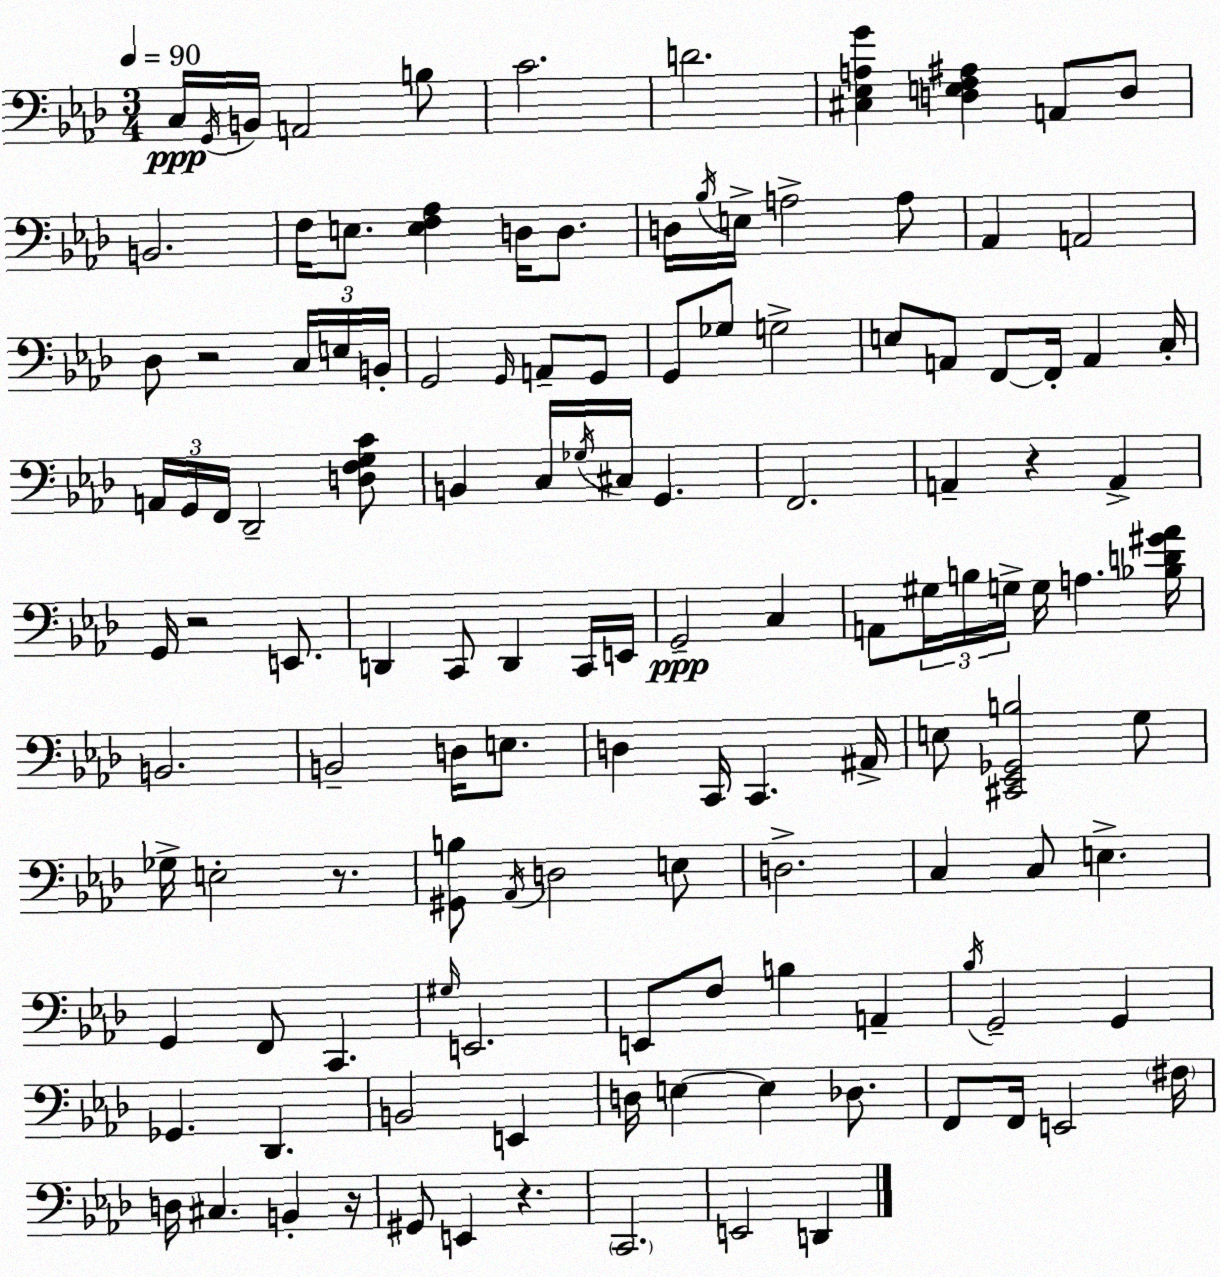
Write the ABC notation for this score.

X:1
T:
M:3/4
L:1/8
Q:1/4=90
K:Ab clef=bass
!ppp!C,/2 {/G,,/2} =B,,/2 =A,,4 =B, | C6 | =D6 | [^C,E,=A,G]2 [=D,=E,F,^A,]2 =A,, =D, |
=B,,6 | F,/2 =E,3/2 [=E,F,A,]2 =D,/2 =D,3/2 | =D,/2 {/B,/2} !accent!=E,/2 !accent!=A,4 =A, | A,,2 =A,,4 |
D, z4 (3C,/2 =E,/2 .=B,,/2 | G,,4 {G,,/2} !tenuto!=A,, G,, | G,, _G, !accent!=G,4 | =E, =A,, F,,- .F,,/2 =A,,2 .C,/2 |
(3=A,,/2 G,,/2 F,,/2 !tenuto!D,,4 [=D,F,G,C] | =B,,2 C,/2 {/_G,/2} ^C,/2 =G,,3 | F,,6 | !tenuto!=A,,2 z2 !accent!=A,,2 |
G,,/2 z4 =E,,3/2 | =D,,2 C,, =D,,2 C,,/2 =E,,/2 | !ppp!!tenuto!G,,4 C,2 | =A,, (3^G,/2 =B,/2 !accent!=G,/2 =G,/2 =A,3 [_B,=D^G_A]/2 |
=B,,6 | !tenuto!=B,,4 =D,/2 =E,3/2 | =D,2 C,,/2 C,,3 !accent!^A,,/2 | =E, [^C,,_E,,_G,,=B,]4 =G, |
!accent!_G,/2 .=E,4 z3/2 | [^G,,=B,] {/A,,/2} =D,4 =E, | !accent!=D,6 | C,2 C, !accent!=E,3 |
G,,2 F,, C,,3 | {^G,/2} =E,,6 | =E,, F, =B,2 !tenuto!=A,,2 | {/B,/2} !tenuto!G,,4 G,,2 |
_G,,3 D,,3 | =B,,4 =E,,2 | =D,/2 =E,2- =E,2 _D,3/2 | F,, F,,/2 =E,,4 ^F,/2 |
=D,/2 ^C,3 .=B,,2 z/2 | ^G,, =E,,2 z3 | C,,6 | =E,,4 =D,,2 |]